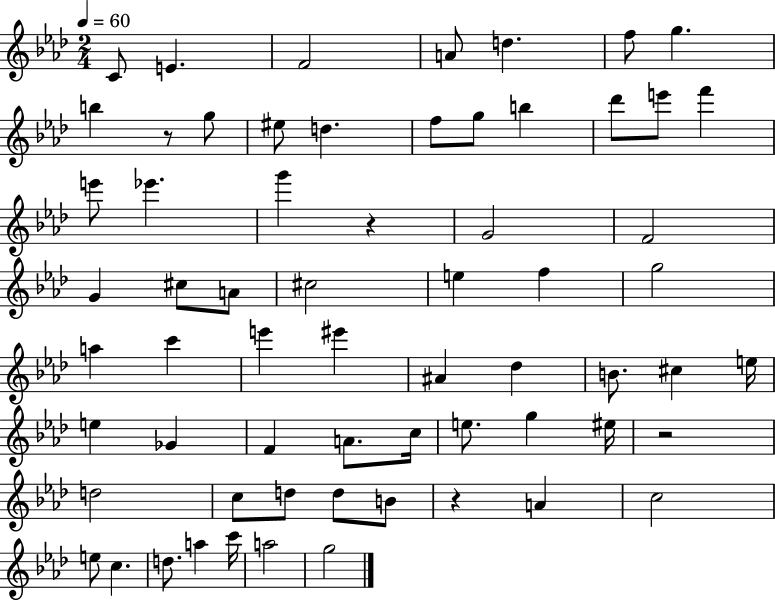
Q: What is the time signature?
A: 2/4